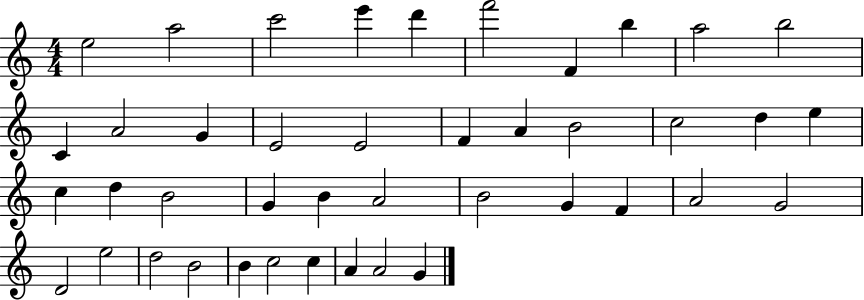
X:1
T:
M:4/4
L:1/8
K:C
e4 a4 | c'4 e'2 d'2 | f'4 F2 b2 | a4 b4 |
C2 A4 G2 | E4 E4 | F2 A2 B4 | c4 d2 e2 |
c2 d2 B4 | G2 B2 A4 | B4 G2 F2 | A4 G4 |
D4 e4 | d4 B4 | B2 c4 c2 | A2 A4 G2 |]